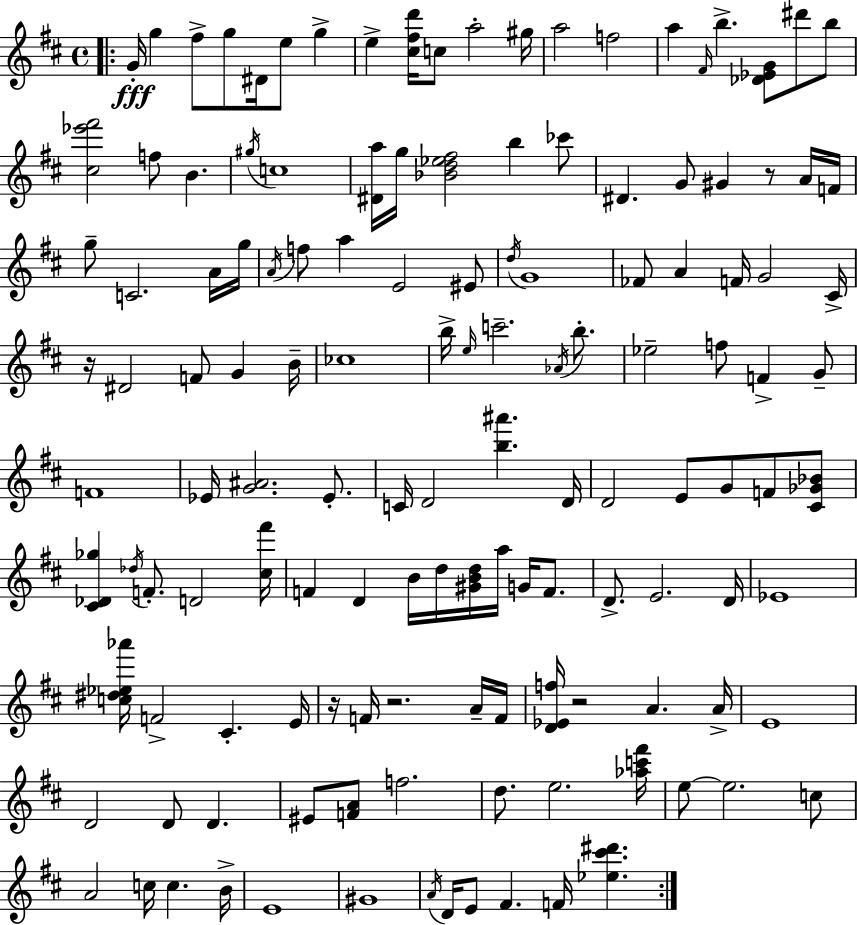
{
  \clef treble
  \time 4/4
  \defaultTimeSignature
  \key d \major
  \repeat volta 2 { \bar ".|:" g'16-.\fff g''4 fis''8-> g''8 dis'16 e''8 g''4-> | e''4-> <cis'' fis'' d'''>16 c''8 a''2-. gis''16 | a''2 f''2 | a''4 \grace { fis'16 } b''4.-> <des' ees' g'>8 dis'''8 b''8 | \break <cis'' ees''' fis'''>2 f''8 b'4. | \acciaccatura { gis''16 } c''1 | <dis' a''>16 g''16 <bes' d'' ees'' fis''>2 b''4 ces'''8 | dis'4. g'8 gis'4 r8 a'16 f'16 | \break g''8-- c'2. a'16 g''16 | \acciaccatura { a'16 } f''8 a''4 e'2 eis'8 | \acciaccatura { d''16 } g'1 | fes'8 a'4 f'16 g'2 cis'16-> | \break r16 dis'2 f'8 g'4 b'16-- | ces''1 | b''16-> \grace { e''16 } c'''2.-- \acciaccatura { aes'16 } b''8.-. | ees''2-- f''8 f'4-> g'8-- | \break f'1 | ees'16 <g' ais'>2. ees'8.-. | c'16 d'2 <b'' ais'''>4. d'16 | d'2 e'8 g'8 f'8 <cis' ges' bes'>8 | \break <cis' des' ges''>4 \acciaccatura { des''16 } f'8.-. d'2 <cis'' fis'''>16 | f'4 d'4 b'16 d''16 <gis' b' d''>16 a''16 g'16 f'8. | d'8.-> e'2. d'16 | ees'1 | \break <c'' dis'' ees'' aes'''>16 f'2-> cis'4.-. e'16 | r16 f'16 r2. a'16-- f'16 | <d' ees' f''>16 r2 a'4. a'16-> | e'1 | \break d'2 d'8 d'4. | eis'8 <f' a'>8 f''2. | d''8. e''2. <aes'' c''' fis'''>16 | e''8~ e''2. c''8 | \break a'2 c''16 c''4. b'16-> | e'1 | gis'1 | \acciaccatura { a'16 } d'16 e'8 fis'4. f'16 <ees'' cis''' dis'''>4. | \break }
}